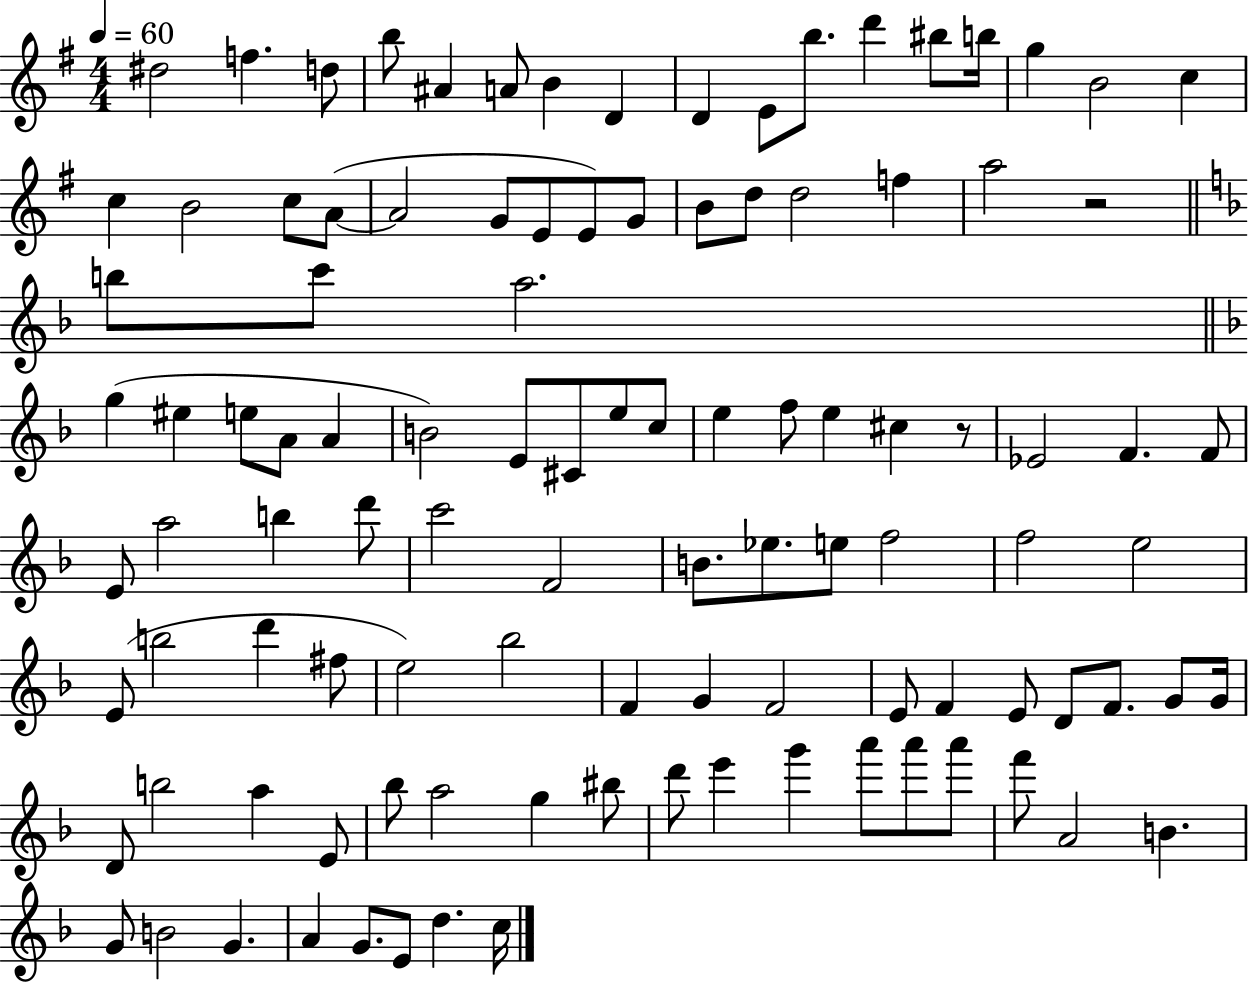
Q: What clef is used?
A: treble